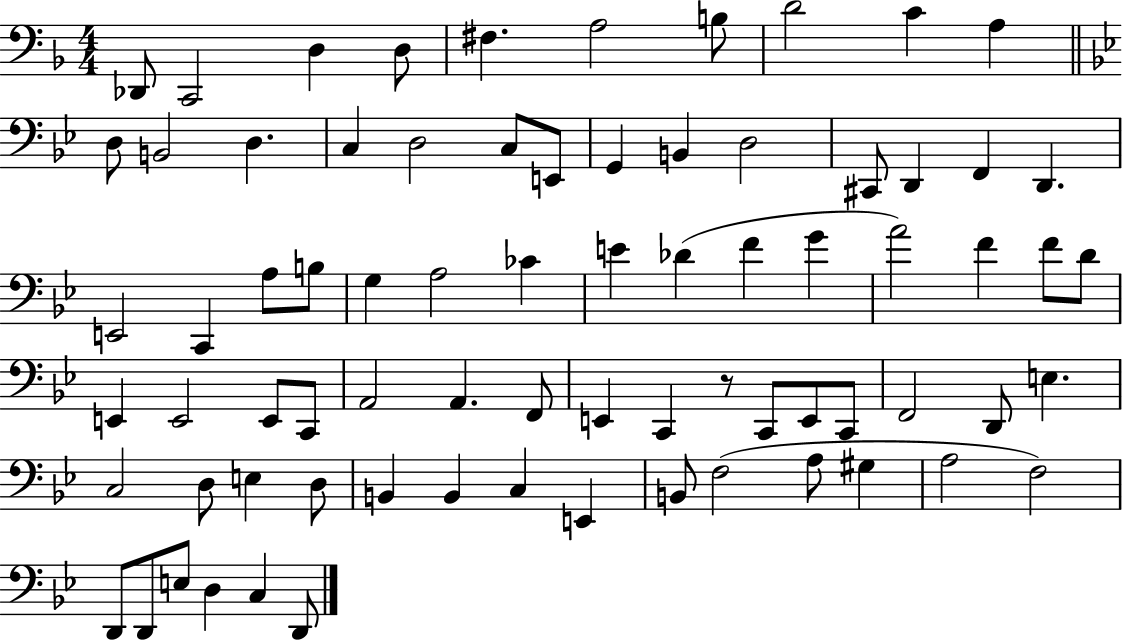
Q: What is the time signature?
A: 4/4